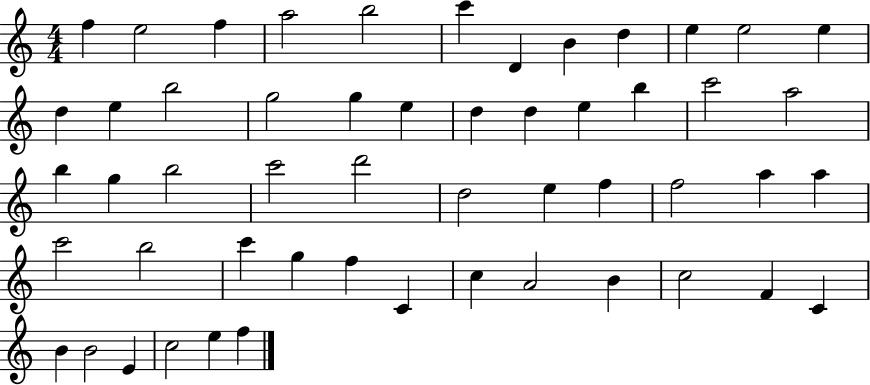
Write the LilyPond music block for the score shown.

{
  \clef treble
  \numericTimeSignature
  \time 4/4
  \key c \major
  f''4 e''2 f''4 | a''2 b''2 | c'''4 d'4 b'4 d''4 | e''4 e''2 e''4 | \break d''4 e''4 b''2 | g''2 g''4 e''4 | d''4 d''4 e''4 b''4 | c'''2 a''2 | \break b''4 g''4 b''2 | c'''2 d'''2 | d''2 e''4 f''4 | f''2 a''4 a''4 | \break c'''2 b''2 | c'''4 g''4 f''4 c'4 | c''4 a'2 b'4 | c''2 f'4 c'4 | \break b'4 b'2 e'4 | c''2 e''4 f''4 | \bar "|."
}